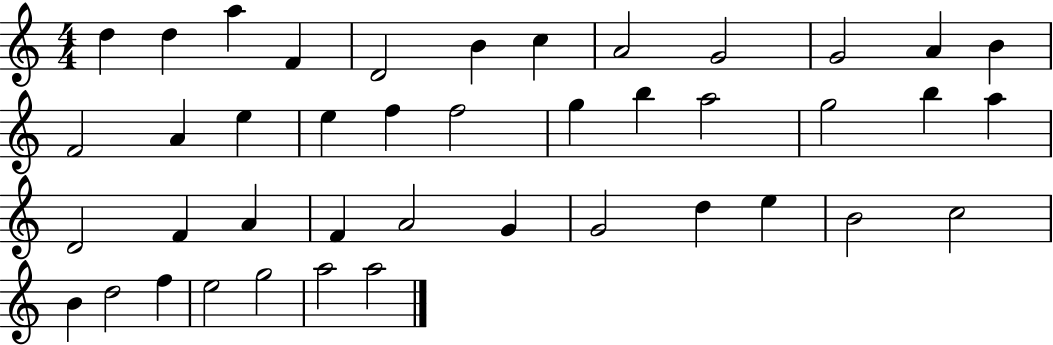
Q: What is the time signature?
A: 4/4